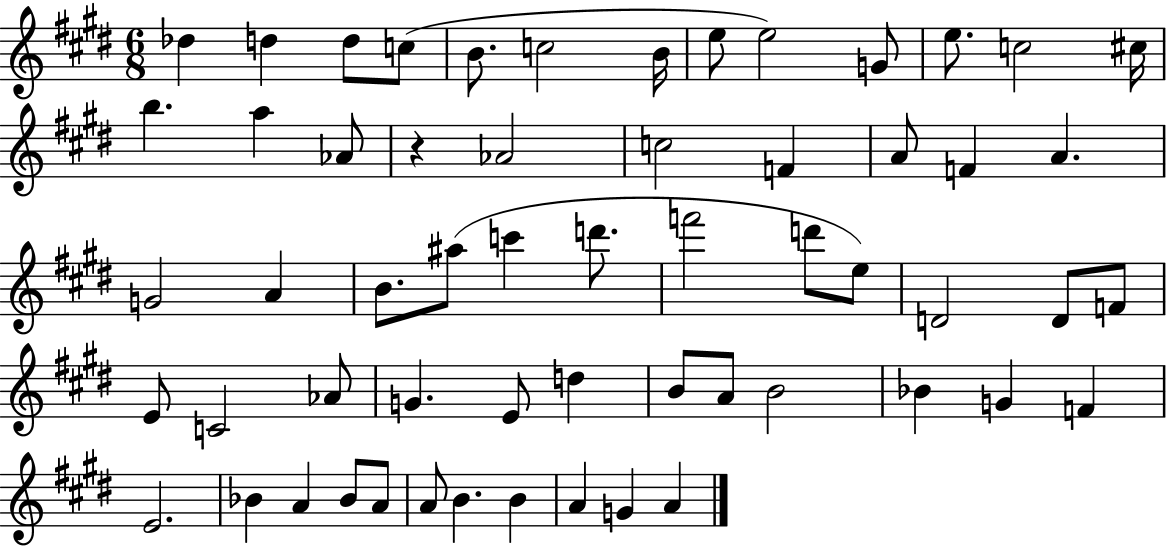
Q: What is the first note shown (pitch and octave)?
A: Db5